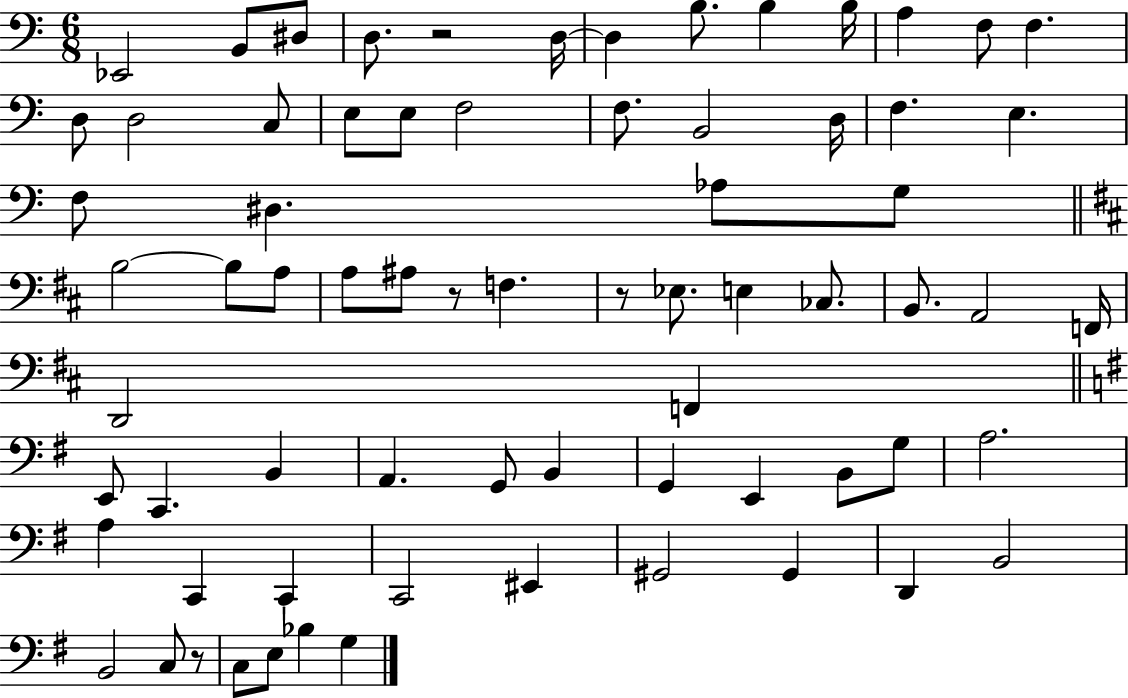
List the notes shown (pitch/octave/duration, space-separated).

Eb2/h B2/e D#3/e D3/e. R/h D3/s D3/q B3/e. B3/q B3/s A3/q F3/e F3/q. D3/e D3/h C3/e E3/e E3/e F3/h F3/e. B2/h D3/s F3/q. E3/q. F3/e D#3/q. Ab3/e G3/e B3/h B3/e A3/e A3/e A#3/e R/e F3/q. R/e Eb3/e. E3/q Cb3/e. B2/e. A2/h F2/s D2/h F2/q E2/e C2/q. B2/q A2/q. G2/e B2/q G2/q E2/q B2/e G3/e A3/h. A3/q C2/q C2/q C2/h E#2/q G#2/h G#2/q D2/q B2/h B2/h C3/e R/e C3/e E3/e Bb3/q G3/q